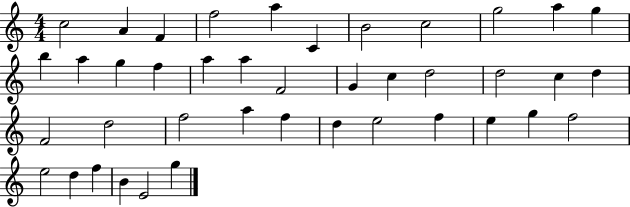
{
  \clef treble
  \numericTimeSignature
  \time 4/4
  \key c \major
  c''2 a'4 f'4 | f''2 a''4 c'4 | b'2 c''2 | g''2 a''4 g''4 | \break b''4 a''4 g''4 f''4 | a''4 a''4 f'2 | g'4 c''4 d''2 | d''2 c''4 d''4 | \break f'2 d''2 | f''2 a''4 f''4 | d''4 e''2 f''4 | e''4 g''4 f''2 | \break e''2 d''4 f''4 | b'4 e'2 g''4 | \bar "|."
}